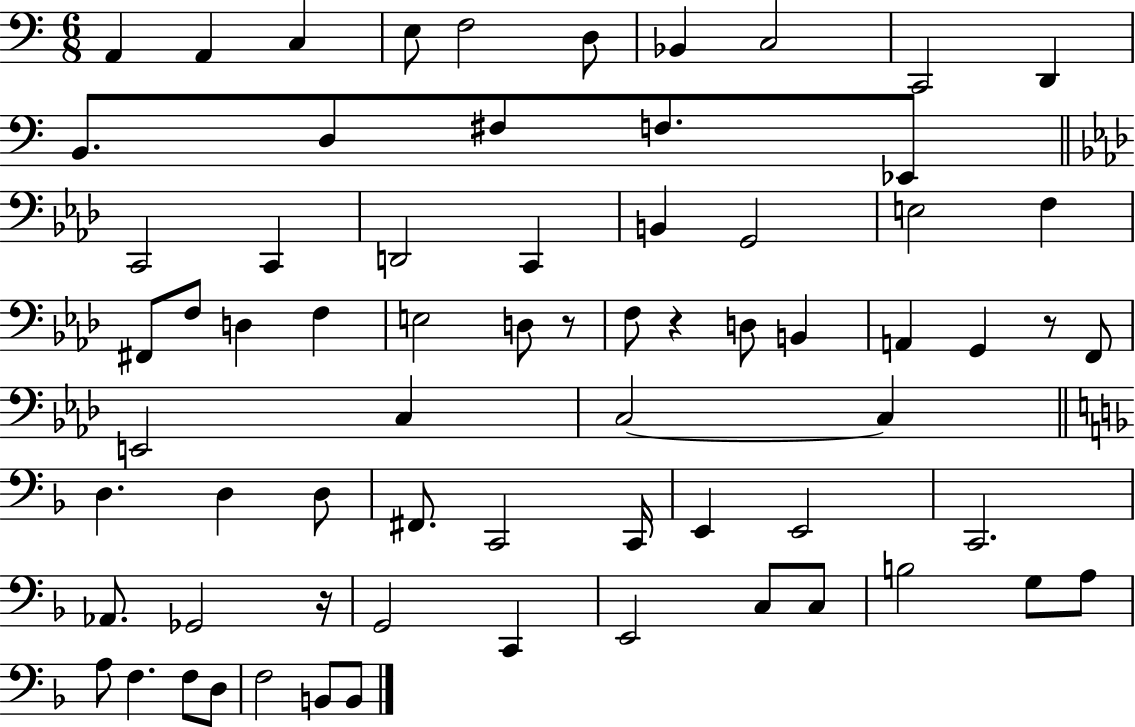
X:1
T:
M:6/8
L:1/8
K:C clef=bass
A,,2 A,,2 C,2 | E, F,4 D, | _B,,2 C,4 | C,,4 D,,2 |
B,,3/2 D, ^F, =F,3/2 _E,, ||
K:Ab clef=bass
C,,4 C,,2 | =D,,4 C,,2 | =B,,2 G,,4 | =E,4 F,2 |
^F,, =F, =D,2 =F,2 | =E,4 =D, z | F, z2 =D, =B,,2 | =A,,2 G,,2 z F,, |
=E,,4 C,2 | C,4- C,2 ||
K:Dm clef=bass
D,3 D,2 D, | ^F,,3/2 C,,4 C,,/2 | E,,2 E,,4 | C,,6 |
_A,,3/2 _G,,4 z/2 | G,,4 C,,2 | E,,4 C, C, | =B,4 G, A, |
A, F,3 F, D, | F,4 =B,, =B,, |]